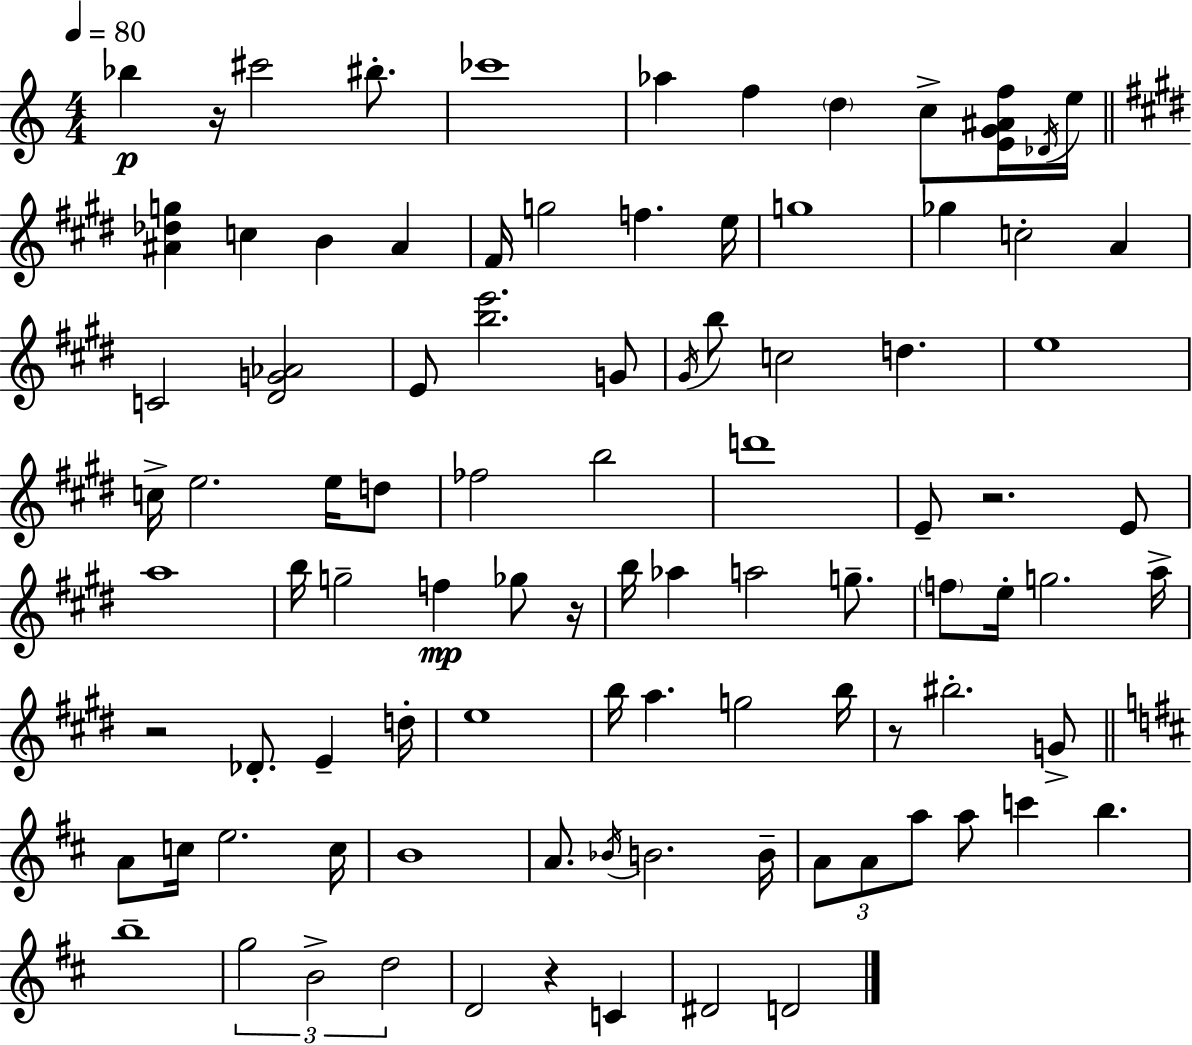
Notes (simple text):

Bb5/q R/s C#6/h B#5/e. Cb6/w Ab5/q F5/q D5/q C5/e [E4,G4,A#4,F5]/s {Db4/s} E5/s [A#4,Db5,G5]/q C5/q B4/q A#4/q F#4/s G5/h F5/q. E5/s G5/w Gb5/q C5/h A4/q C4/h [D#4,G4,Ab4]/h E4/e [B5,E6]/h. G4/e {G#4/s} B5/e C5/h D5/q. E5/w C5/s E5/h. E5/s D5/e Fb5/h B5/h D6/w E4/e R/h. E4/e A5/w B5/s G5/h F5/q Gb5/e R/s B5/s Ab5/q A5/h G5/e. F5/e E5/s G5/h. A5/s R/h Db4/e. E4/q D5/s E5/w B5/s A5/q. G5/h B5/s R/e B#5/h. G4/e A4/e C5/s E5/h. C5/s B4/w A4/e. {Bb4/s} B4/h. B4/s 3(A4/e A4/e A5/e) A5/e C6/q B5/q. B5/w 3(G5/h B4/h D5/h) D4/h R/q C4/q D#4/h D4/h